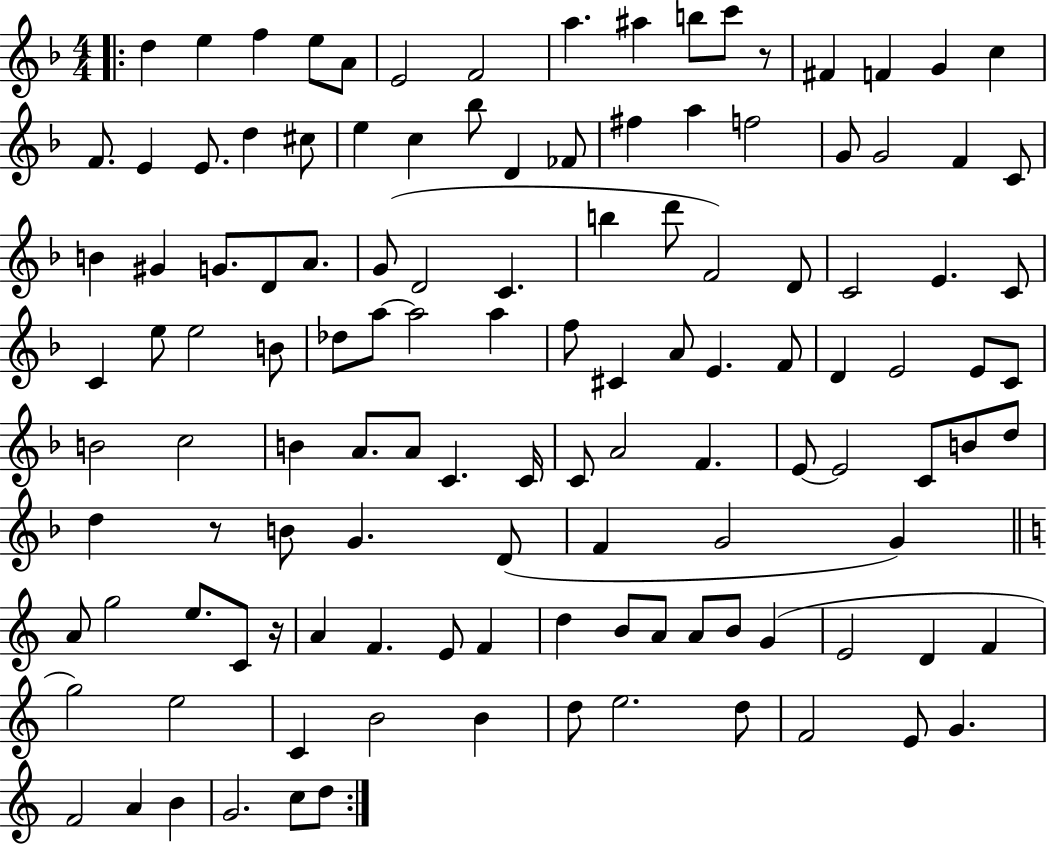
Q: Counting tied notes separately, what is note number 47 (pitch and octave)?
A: C4